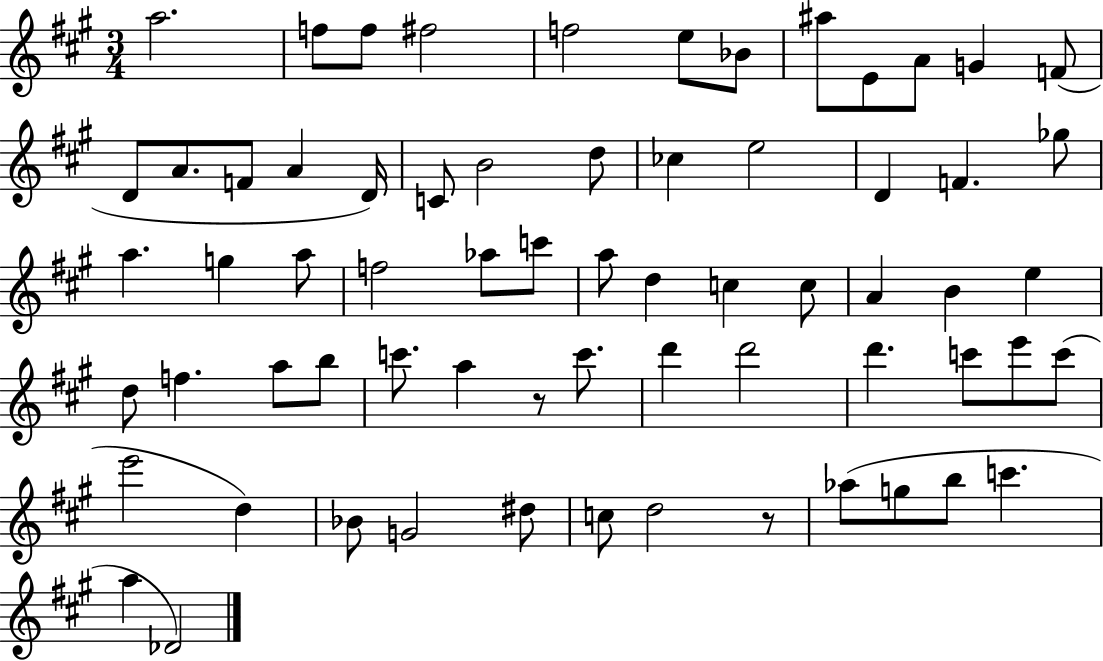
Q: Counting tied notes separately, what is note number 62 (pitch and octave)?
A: C6